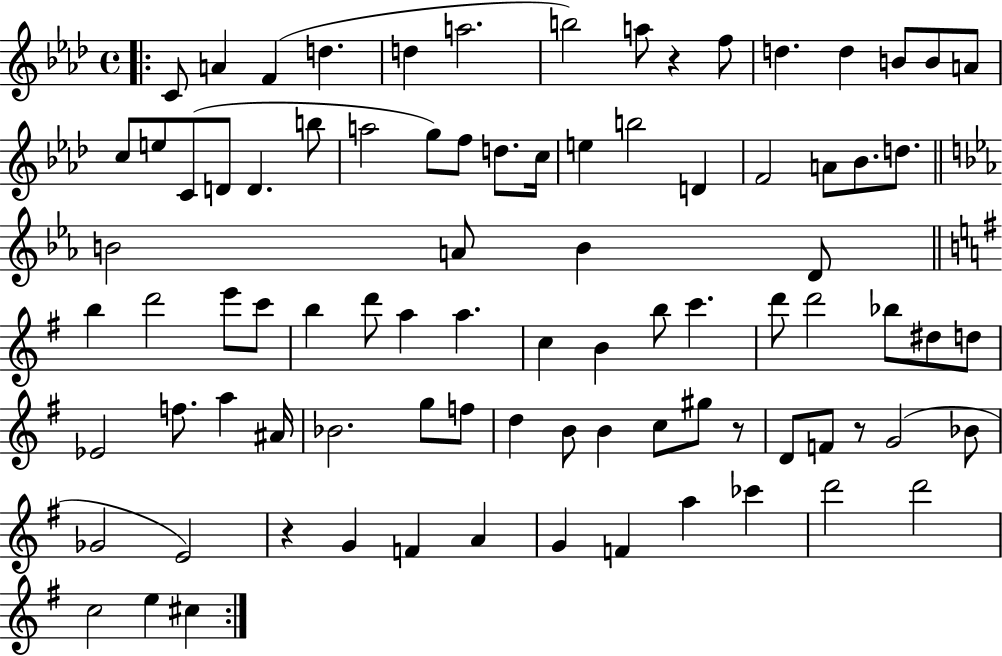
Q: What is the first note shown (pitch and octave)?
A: C4